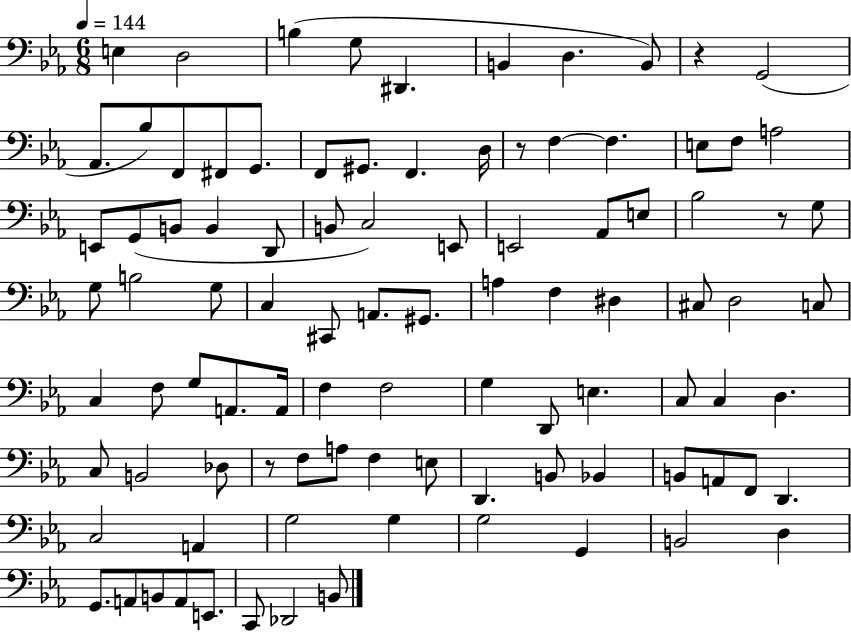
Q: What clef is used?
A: bass